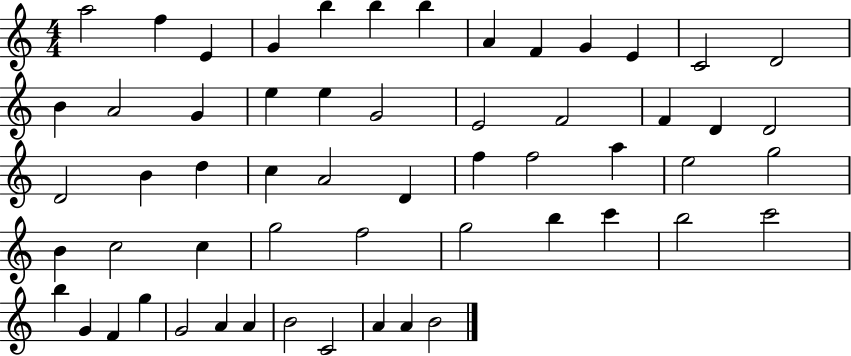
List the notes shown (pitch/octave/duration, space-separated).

A5/h F5/q E4/q G4/q B5/q B5/q B5/q A4/q F4/q G4/q E4/q C4/h D4/h B4/q A4/h G4/q E5/q E5/q G4/h E4/h F4/h F4/q D4/q D4/h D4/h B4/q D5/q C5/q A4/h D4/q F5/q F5/h A5/q E5/h G5/h B4/q C5/h C5/q G5/h F5/h G5/h B5/q C6/q B5/h C6/h B5/q G4/q F4/q G5/q G4/h A4/q A4/q B4/h C4/h A4/q A4/q B4/h